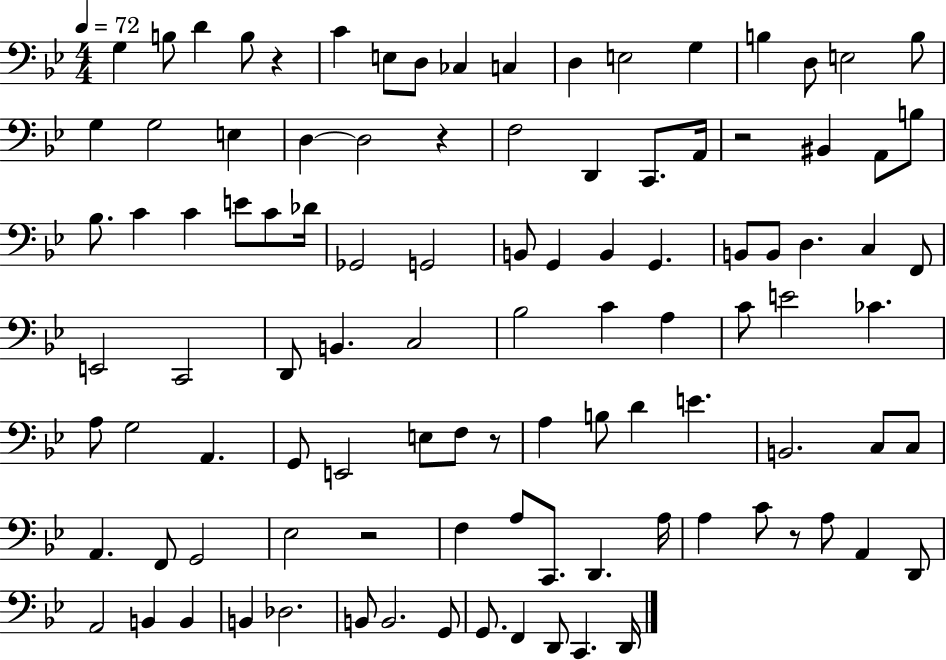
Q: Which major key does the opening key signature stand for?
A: Bb major